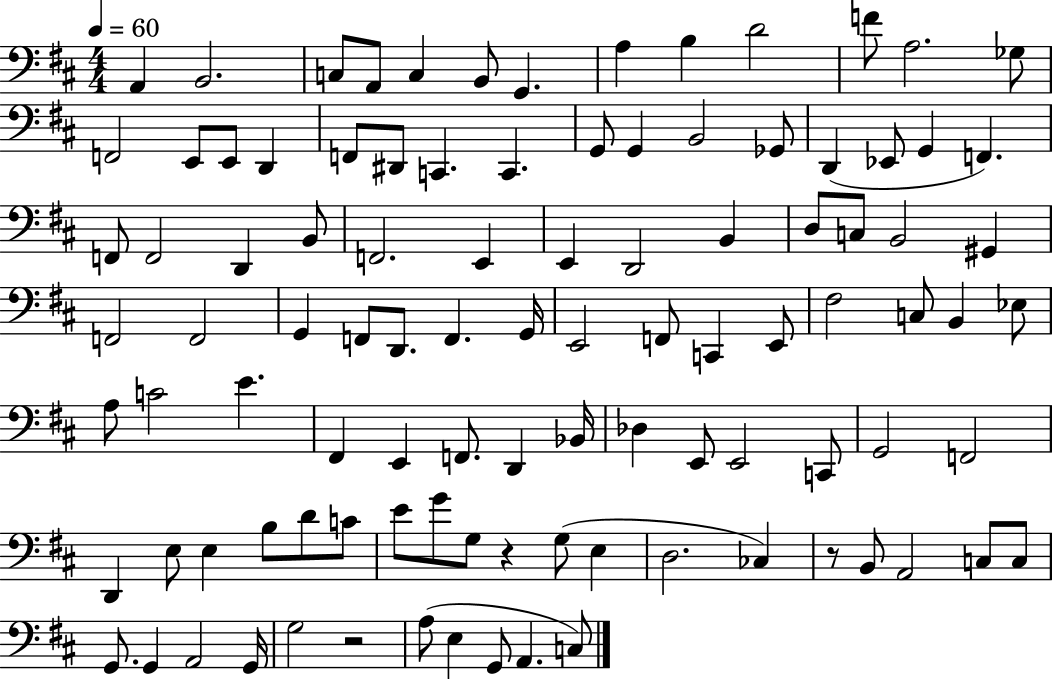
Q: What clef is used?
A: bass